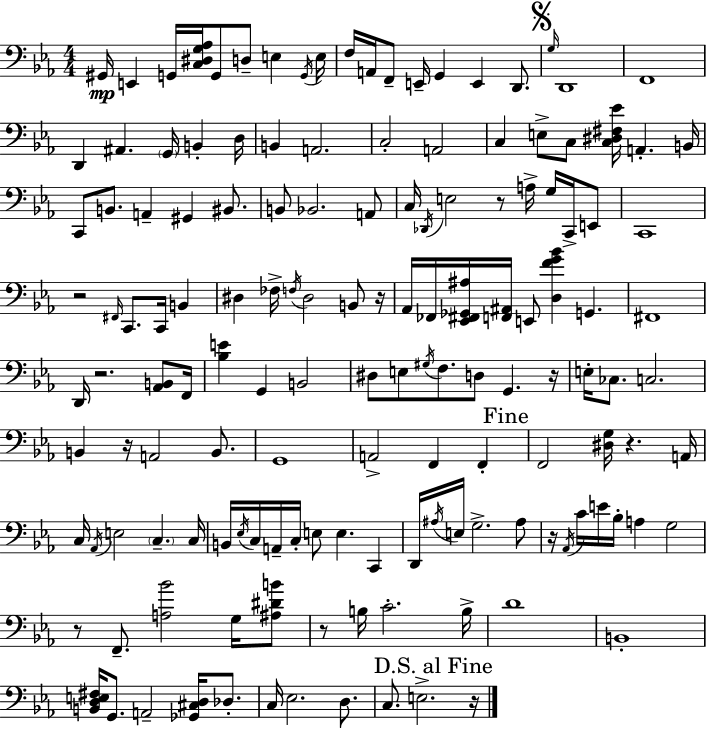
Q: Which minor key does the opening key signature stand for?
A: C minor